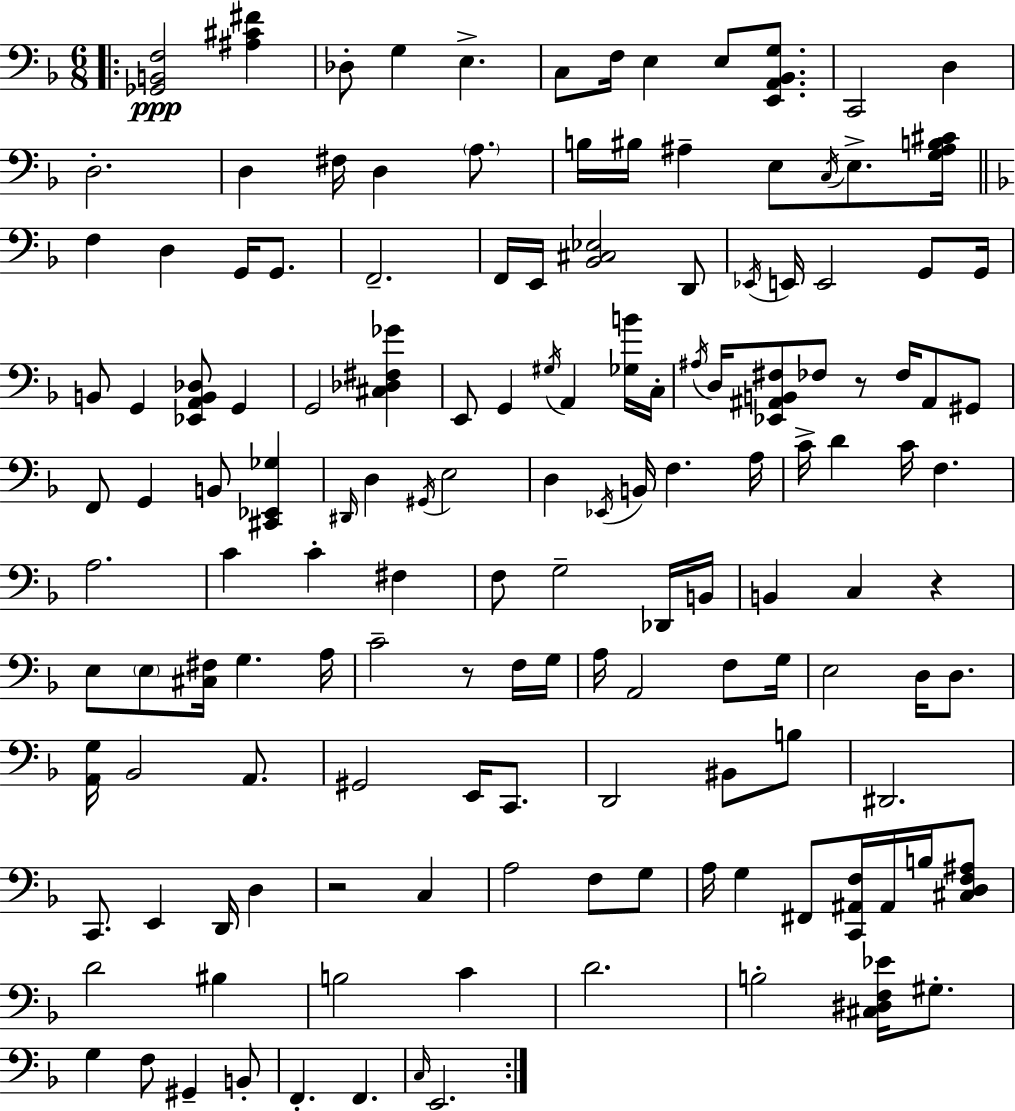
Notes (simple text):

[Gb2,B2,F3]/h [A#3,C#4,F#4]/q Db3/e G3/q E3/q. C3/e F3/s E3/q E3/e [E2,A2,Bb2,G3]/e. C2/h D3/q D3/h. D3/q F#3/s D3/q A3/e. B3/s B#3/s A#3/q E3/e {C3/s} E3/e. [G3,A#3,B3,C#4]/s F3/q D3/q G2/s G2/e. F2/h. F2/s E2/s [Bb2,C#3,Eb3]/h D2/e {Eb2/s} E2/s E2/h G2/e G2/s B2/e G2/q [Eb2,A2,B2,Db3]/e G2/q G2/h [C#3,Db3,F#3,Gb4]/q E2/e G2/q {G#3/s} A2/q [Gb3,B4]/s C3/s {A#3/s} D3/s [Eb2,A#2,B2,F#3]/e Fb3/e R/e Fb3/s A#2/e G#2/e F2/e G2/q B2/e [C#2,Eb2,Gb3]/q {D#2/s} D3/q {G#2/s} E3/h D3/q {Eb2/s} B2/s F3/q. A3/s C4/s D4/q C4/s F3/q. A3/h. C4/q C4/q F#3/q F3/e G3/h Db2/s B2/s B2/q C3/q R/q E3/e E3/e [C#3,F#3]/s G3/q. A3/s C4/h R/e F3/s G3/s A3/s A2/h F3/e G3/s E3/h D3/s D3/e. [A2,G3]/s Bb2/h A2/e. G#2/h E2/s C2/e. D2/h B#2/e B3/e D#2/h. C2/e. E2/q D2/s D3/q R/h C3/q A3/h F3/e G3/e A3/s G3/q F#2/e [C2,A#2,F3]/s A#2/s B3/s [C#3,D3,F3,A#3]/e D4/h B#3/q B3/h C4/q D4/h. B3/h [C#3,D#3,F3,Eb4]/s G#3/e. G3/q F3/e G#2/q B2/e F2/q. F2/q. {C3/s} E2/h.